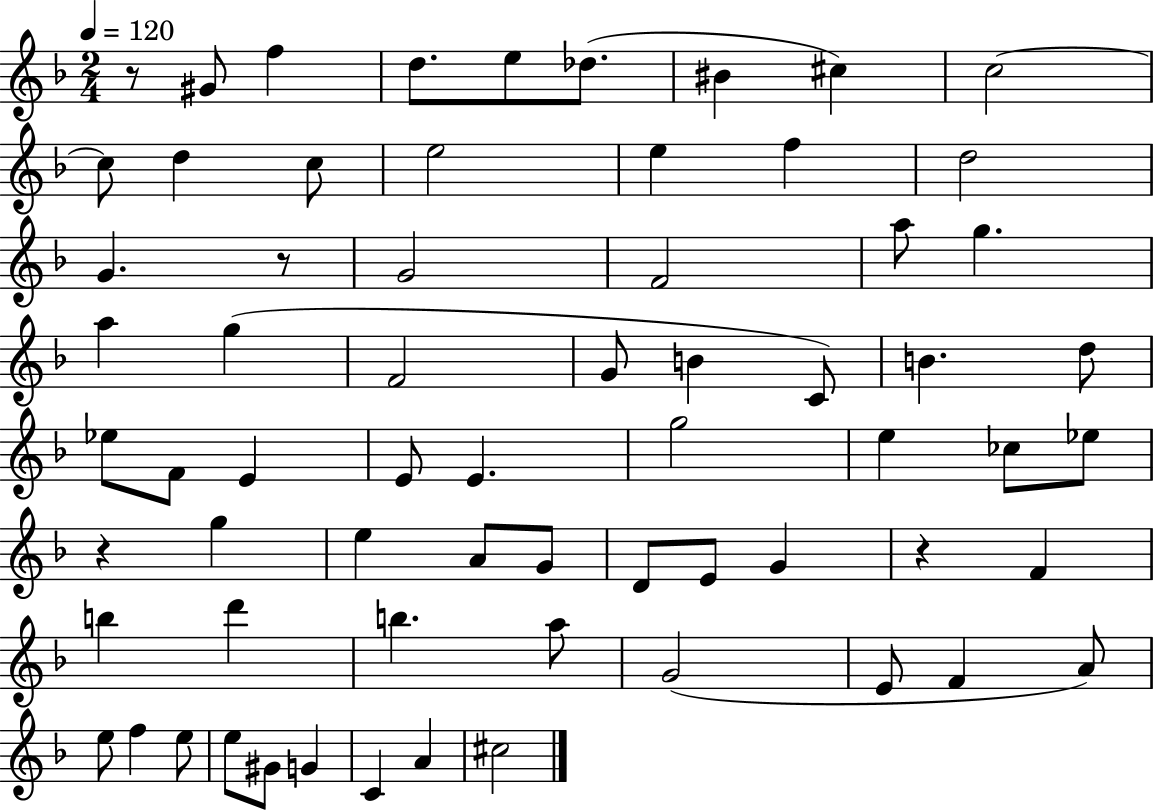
{
  \clef treble
  \numericTimeSignature
  \time 2/4
  \key f \major
  \tempo 4 = 120
  r8 gis'8 f''4 | d''8. e''8 des''8.( | bis'4 cis''4) | c''2~ | \break c''8 d''4 c''8 | e''2 | e''4 f''4 | d''2 | \break g'4. r8 | g'2 | f'2 | a''8 g''4. | \break a''4 g''4( | f'2 | g'8 b'4 c'8) | b'4. d''8 | \break ees''8 f'8 e'4 | e'8 e'4. | g''2 | e''4 ces''8 ees''8 | \break r4 g''4 | e''4 a'8 g'8 | d'8 e'8 g'4 | r4 f'4 | \break b''4 d'''4 | b''4. a''8 | g'2( | e'8 f'4 a'8) | \break e''8 f''4 e''8 | e''8 gis'8 g'4 | c'4 a'4 | cis''2 | \break \bar "|."
}